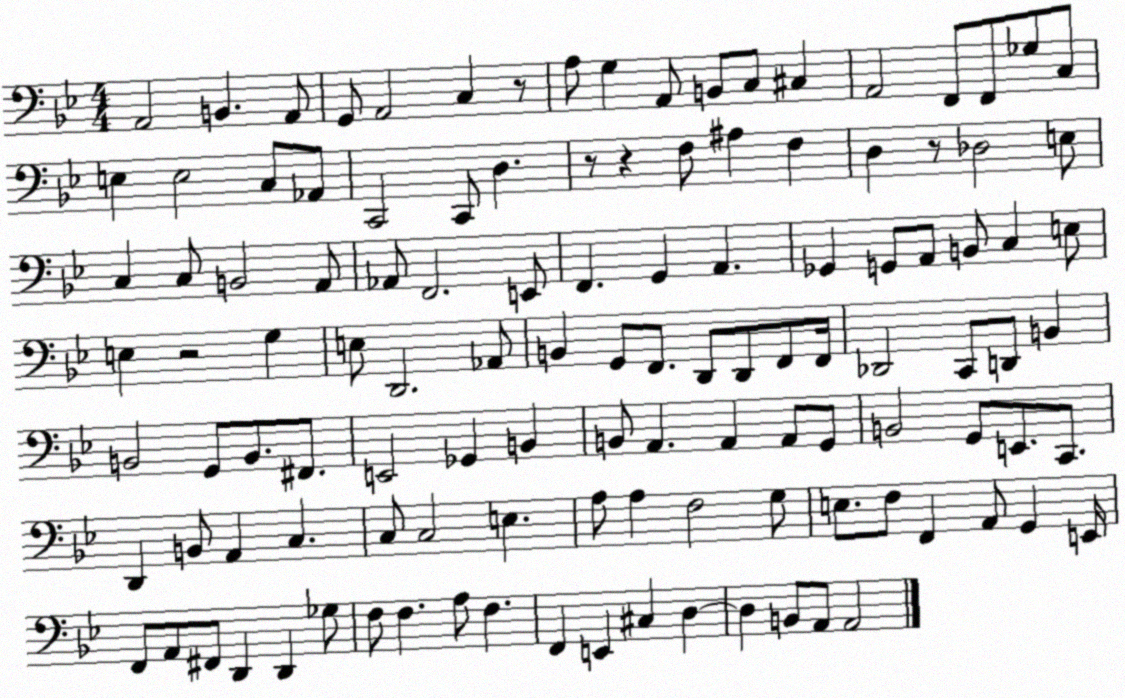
X:1
T:
M:4/4
L:1/8
K:Bb clef=bass
A,,4 =B,,3 A,, | G,, A,,4 C,2 z | A, G,2 A,, =B,, C, ^C,2 | A,,4 F,, F,, _G, C, |
=E,2 =E,4 C, _A,, | C,,4 C,, D,3 | z z2 F, ^A,2 F,2 | D,2 z _D,4 =E, |
C,2 C, =B,,4 A,, | _A,, F,,6 =E,, | F,,3 G,,2 A,,3 | _G,,2 =G,, A,, =B,, C,2 =E, |
=E,2 z4 G,2 | =E, D,,6 _A,, | =B,,2 G,, F,,3/2 D,, D,, F,, F,,/2 | _D,,4 C,, =D,, =B,,2 |
=B,,4 G,, =B,,3/2 ^F,,3/2 | =E,,4 _G,,2 =B,,2 | =B,, A,,3 A,,2 A,, G,, | =B,,4 G,, =E,,3/2 C,,3/2 |
D,,2 =B,, A,,2 C,3 | C, C,4 =E,3 | A, A,2 F,4 G, | =E,3/2 F, F,,2 A,, G,,2 =E,,/2 |
F,, A,, ^F,, D,,2 D,,2 _G, | F, F,3 A, F,3 | F,,2 =E,,2 ^C,2 D,2- | D,2 =B,, A,, A,,4 |]